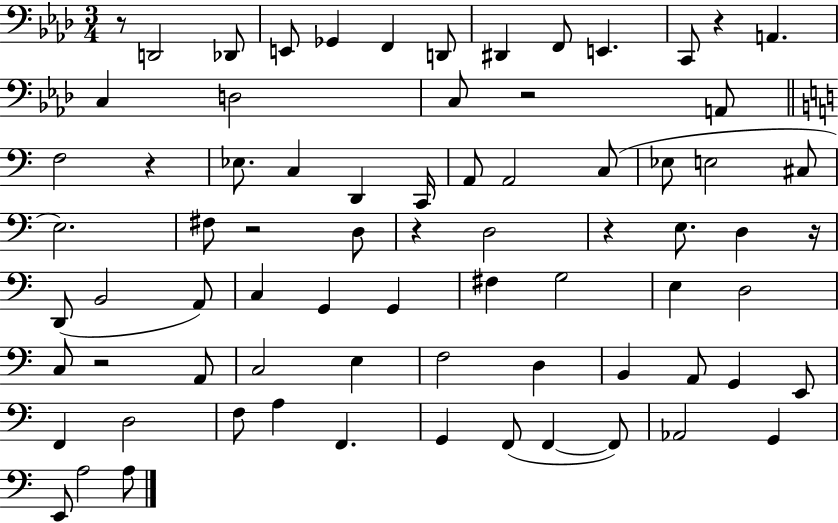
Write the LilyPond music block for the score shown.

{
  \clef bass
  \numericTimeSignature
  \time 3/4
  \key aes \major
  r8 d,2 des,8 | e,8 ges,4 f,4 d,8 | dis,4 f,8 e,4. | c,8 r4 a,4. | \break c4 d2 | c8 r2 a,8 | \bar "||" \break \key c \major f2 r4 | ees8. c4 d,4 c,16 | a,8 a,2 c8( | ees8 e2 cis8 | \break e2.) | fis8 r2 d8 | r4 d2 | r4 e8. d4 r16 | \break d,8( b,2 a,8) | c4 g,4 g,4 | fis4 g2 | e4 d2 | \break c8 r2 a,8 | c2 e4 | f2 d4 | b,4 a,8 g,4 e,8 | \break f,4 d2 | f8 a4 f,4. | g,4 f,8( f,4~ f,8) | aes,2 g,4 | \break e,8 a2 a8 | \bar "|."
}